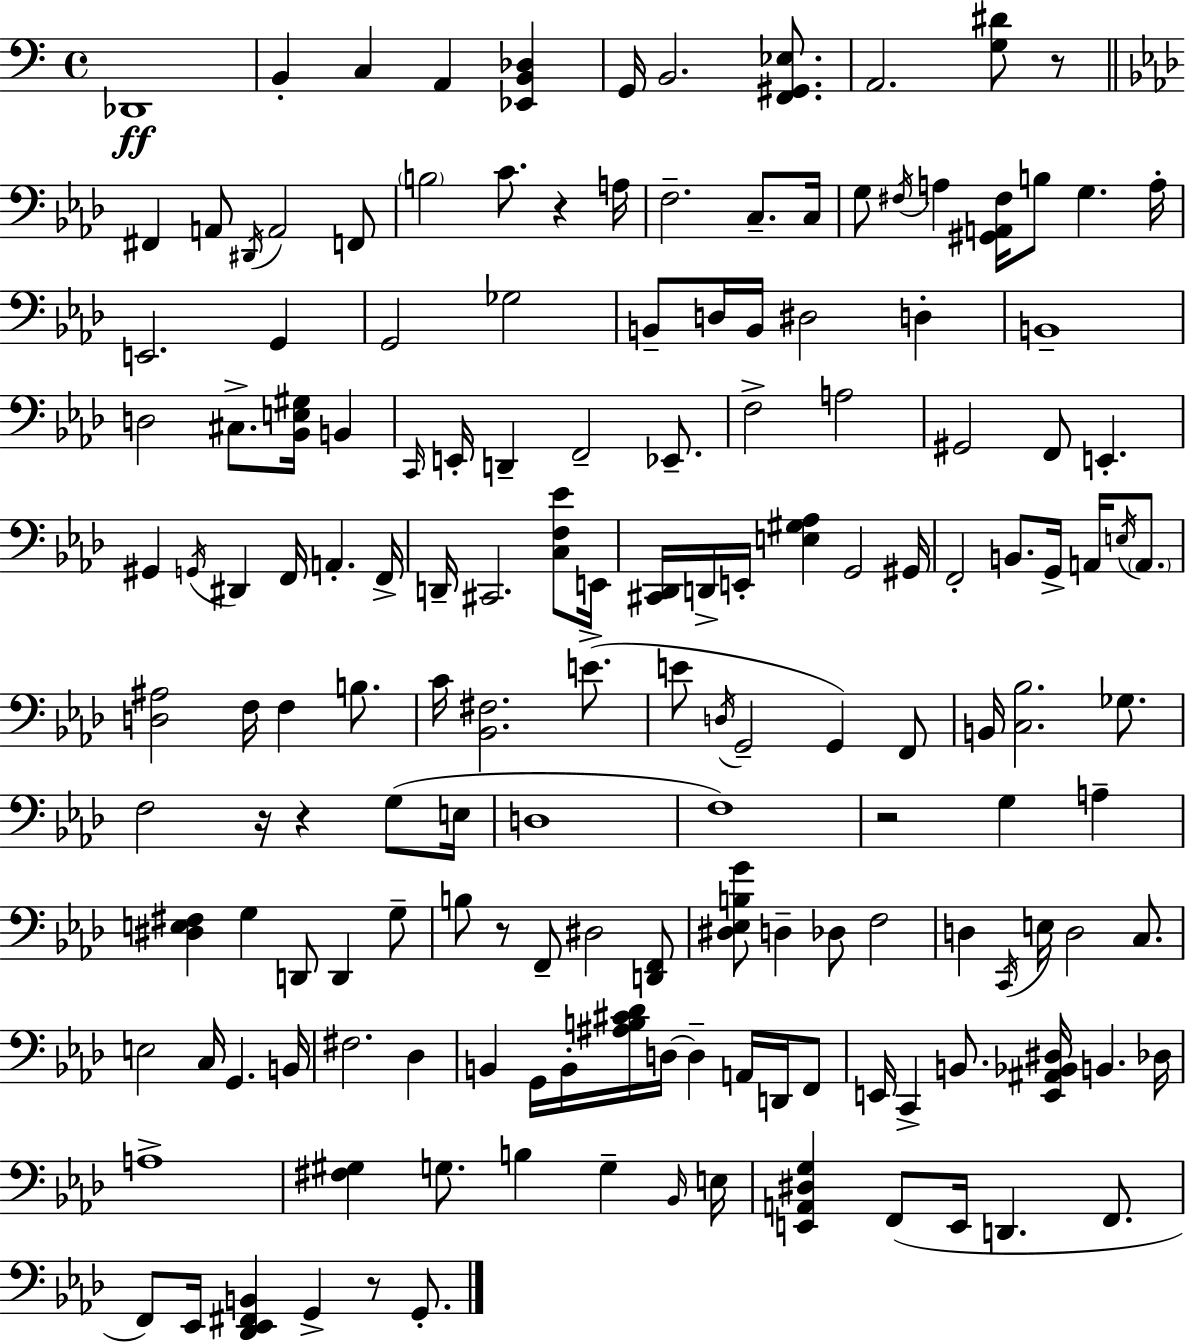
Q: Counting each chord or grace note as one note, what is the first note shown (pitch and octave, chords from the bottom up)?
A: Db2